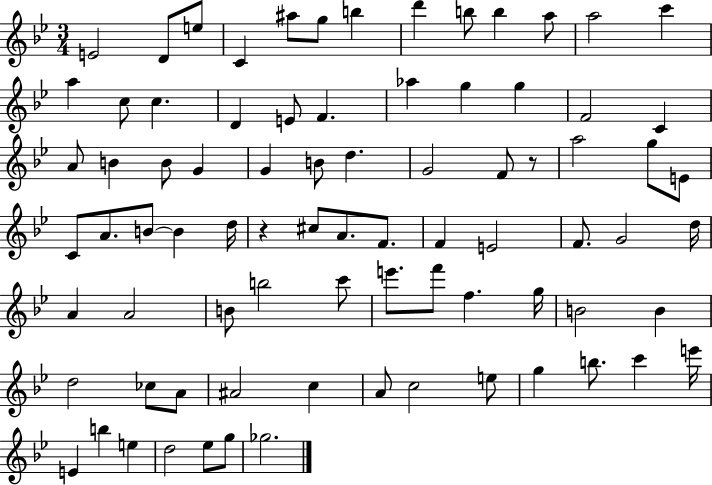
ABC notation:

X:1
T:
M:3/4
L:1/8
K:Bb
=E4 D =e | C2 ^a g =b2 | d'2 =b =b2 a | a4 c'2 |
a2 c c3 | D2 =E F3 | _a2 g2 g2 | F4 C2 |
A =B2 =B G2 | G2 =B d3 | G4 F z | a4 g =E |
C A3/2 =B- =B2 d/2 | z2 ^c A3/2 F3/2 | F2 =E4 | F3/2 G4 d/2 |
A2 A4 | =B =b4 c' | =e'3/2 f' f3 g/2 | =B4 =B2 |
d4 _c A | ^A4 c2 | A c4 =e | g2 =b3/2 c'2 =e'/2 |
=E2 =b2 =e2 | d4 e g | _g6 |]